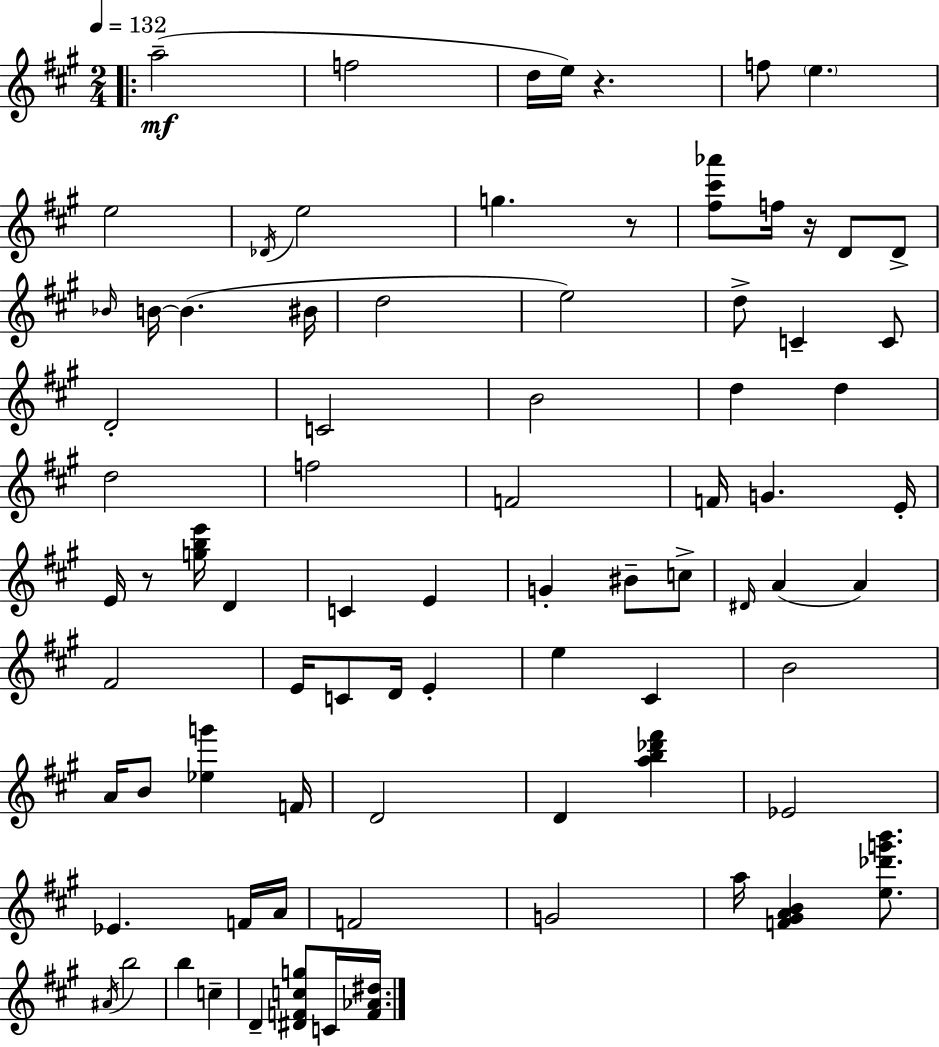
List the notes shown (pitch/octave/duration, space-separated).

A5/h F5/h D5/s E5/s R/q. F5/e E5/q. E5/h {Db4/s} E5/h G5/q. R/e [F#5,C#6,Ab6]/e F5/s R/s D4/e D4/e {Bb4/s} B4/s B4/q. B#4/s D5/h E5/h D5/e C4/q C4/e D4/h C4/h B4/h D5/q D5/q D5/h F5/h F4/h F4/s G4/q. E4/s E4/s R/e [G5,B5,E6]/s D4/q C4/q E4/q G4/q B#4/e C5/e {D#4/s} A4/q A4/q F#4/h E4/s C4/e D4/s E4/q E5/q C#4/q B4/h A4/s B4/e [Eb5,G6]/q F4/s D4/h D4/q [A5,B5,Db6,F#6]/q Eb4/h Eb4/q. F4/s A4/s F4/h G4/h A5/s [F4,G#4,A4,B4]/q [E5,Db6,G6,B6]/e. {A#4/s} B5/h B5/q C5/q D4/q [D#4,F4,C5,G5]/e C4/s [F4,Ab4,D#5]/s